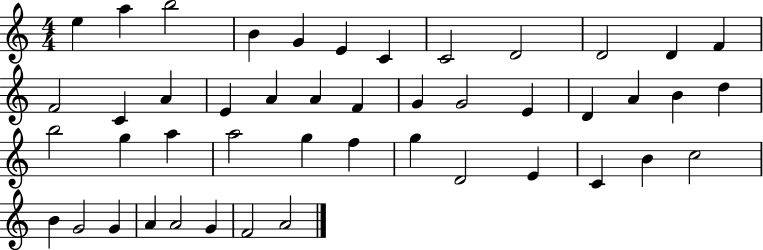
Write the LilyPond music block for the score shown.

{
  \clef treble
  \numericTimeSignature
  \time 4/4
  \key c \major
  e''4 a''4 b''2 | b'4 g'4 e'4 c'4 | c'2 d'2 | d'2 d'4 f'4 | \break f'2 c'4 a'4 | e'4 a'4 a'4 f'4 | g'4 g'2 e'4 | d'4 a'4 b'4 d''4 | \break b''2 g''4 a''4 | a''2 g''4 f''4 | g''4 d'2 e'4 | c'4 b'4 c''2 | \break b'4 g'2 g'4 | a'4 a'2 g'4 | f'2 a'2 | \bar "|."
}